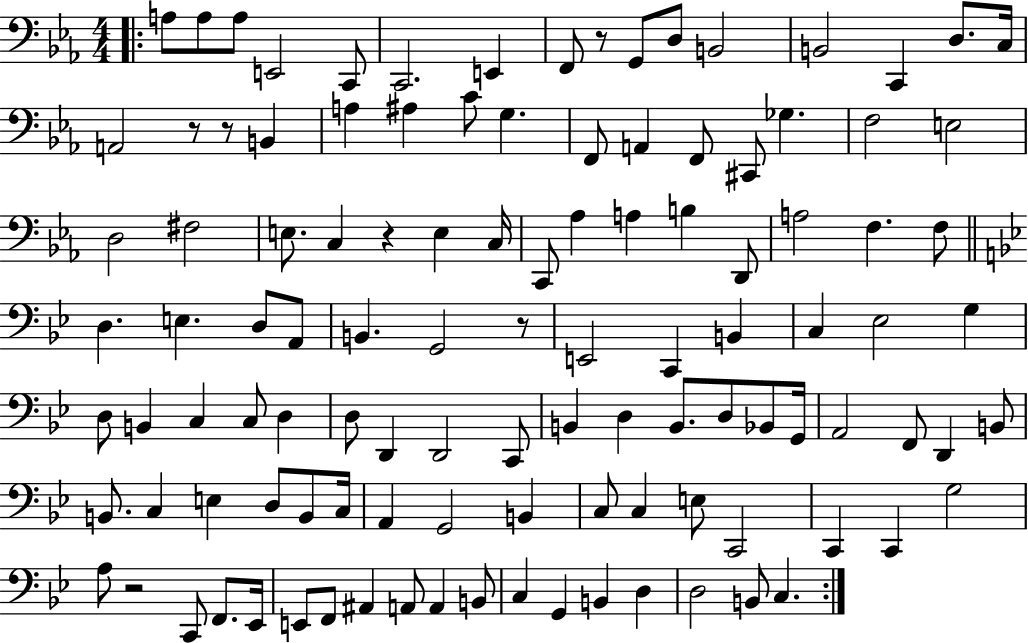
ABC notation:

X:1
T:
M:4/4
L:1/8
K:Eb clef=bass
|: =A, =A, =A, =E,,4 C,, | C,,6 =E,,2 | F,, z G,, D, =B,,4 | =B,,4 C,,2 D,3/2 C,/2 |
=A,,4 z z =B,,2 | =A,2 ^A,2 C G,3 | F,, =A,,2 F,, ^C,, _G,3 | F,4 =E,4 |
D,4 ^F,4 | =E,3/2 C,2 z2 =E,2 C,/2 | C,, A,2 =A,2 =B,2 D,, | =A,4 F,3 F, ||
K:Bb clef=bass
D,3 =E,3 D, A,, | =B,,3 G,,4 z | =E,,4 C,,2 =B,,2 | C,2 E,4 G,2 |
D, =B,,2 C,2 C, D,2 | D, D,,2 D,,4 C,, | =B,,2 D,2 =B,,3/2 D, _B,, G,,/2 | A,,4 F,, D,,2 =B,, |
=B,,3/2 C,2 =E,2 D, =B,, C,/2 | A,,2 G,,4 =B,,2 | C, C,2 =E, C,,4 | C,,2 C,,2 G,4 |
A, z4 C,, F,,3/2 E,,/2 | =E,, F,, ^A,,2 =A,, =A,,2 =B,, | C,2 G,,2 =B,,2 D,2 | D,4 =B,, C,3 :|